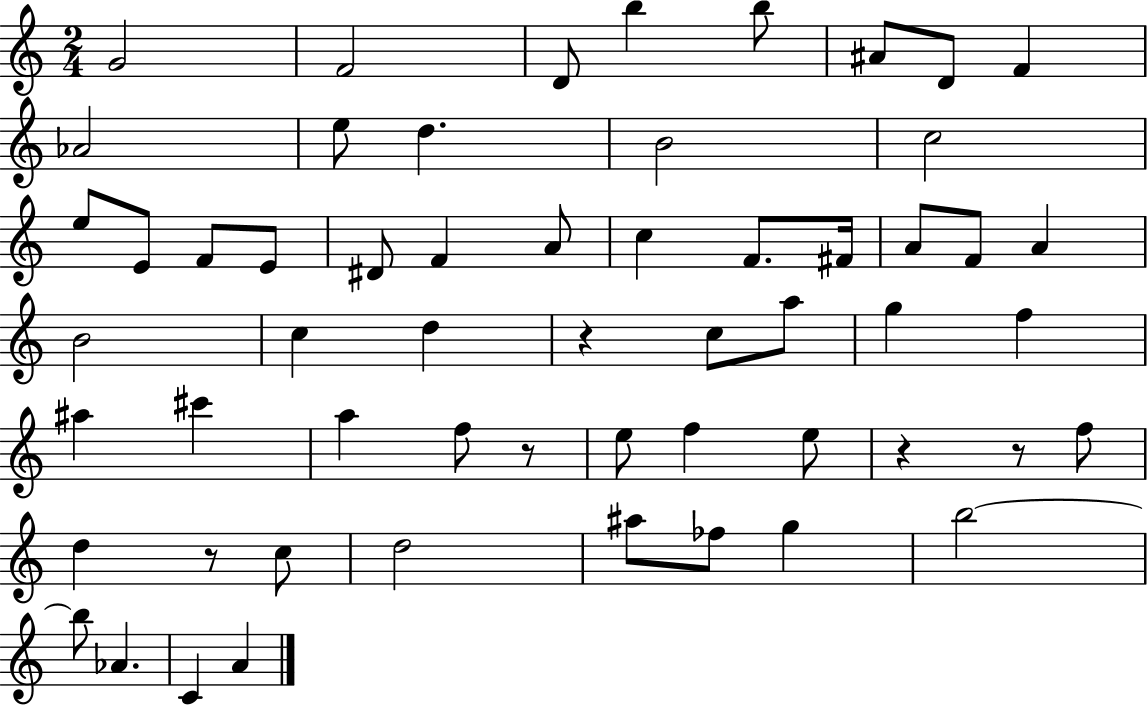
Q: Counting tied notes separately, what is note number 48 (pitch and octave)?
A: B5